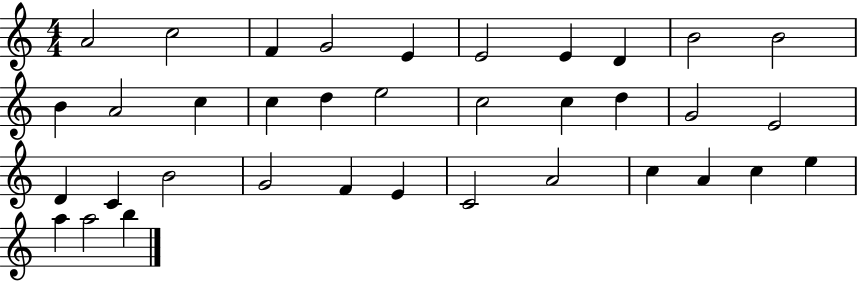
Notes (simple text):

A4/h C5/h F4/q G4/h E4/q E4/h E4/q D4/q B4/h B4/h B4/q A4/h C5/q C5/q D5/q E5/h C5/h C5/q D5/q G4/h E4/h D4/q C4/q B4/h G4/h F4/q E4/q C4/h A4/h C5/q A4/q C5/q E5/q A5/q A5/h B5/q